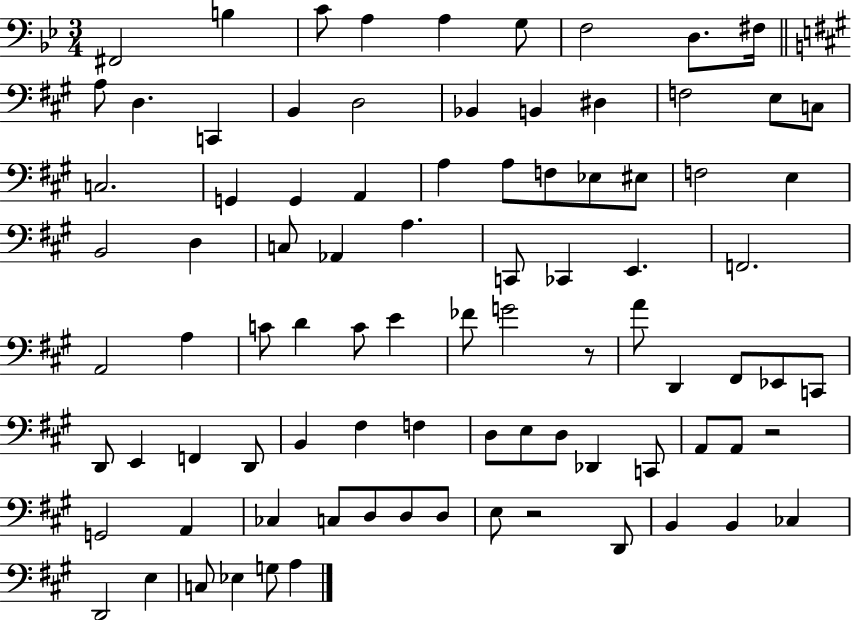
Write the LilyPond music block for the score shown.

{
  \clef bass
  \numericTimeSignature
  \time 3/4
  \key bes \major
  fis,2 b4 | c'8 a4 a4 g8 | f2 d8. fis16 | \bar "||" \break \key a \major a8 d4. c,4 | b,4 d2 | bes,4 b,4 dis4 | f2 e8 c8 | \break c2. | g,4 g,4 a,4 | a4 a8 f8 ees8 eis8 | f2 e4 | \break b,2 d4 | c8 aes,4 a4. | c,8 ces,4 e,4. | f,2. | \break a,2 a4 | c'8 d'4 c'8 e'4 | fes'8 g'2 r8 | a'8 d,4 fis,8 ees,8 c,8 | \break d,8 e,4 f,4 d,8 | b,4 fis4 f4 | d8 e8 d8 des,4 c,8 | a,8 a,8 r2 | \break g,2 a,4 | ces4 c8 d8 d8 d8 | e8 r2 d,8 | b,4 b,4 ces4 | \break d,2 e4 | c8 ees4 g8 a4 | \bar "|."
}